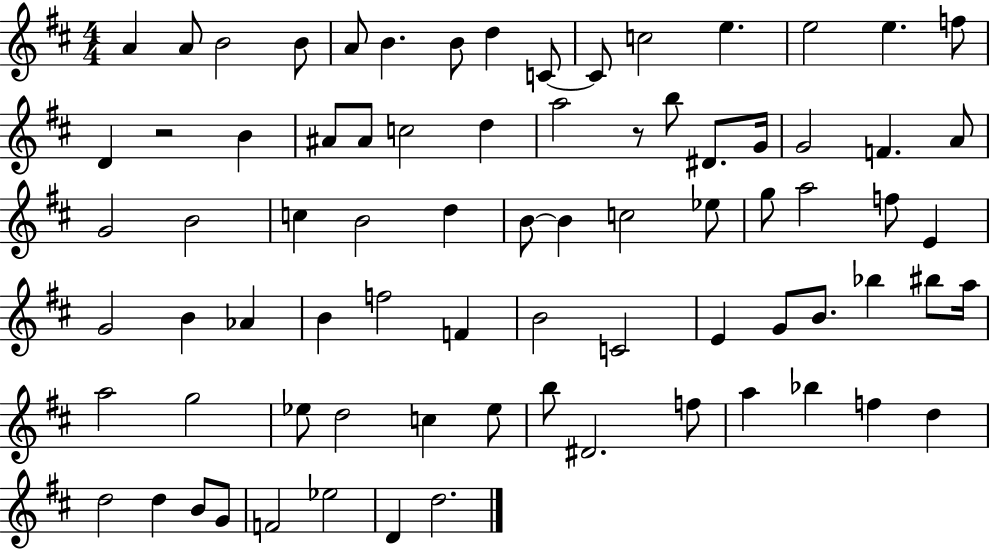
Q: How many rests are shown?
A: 2